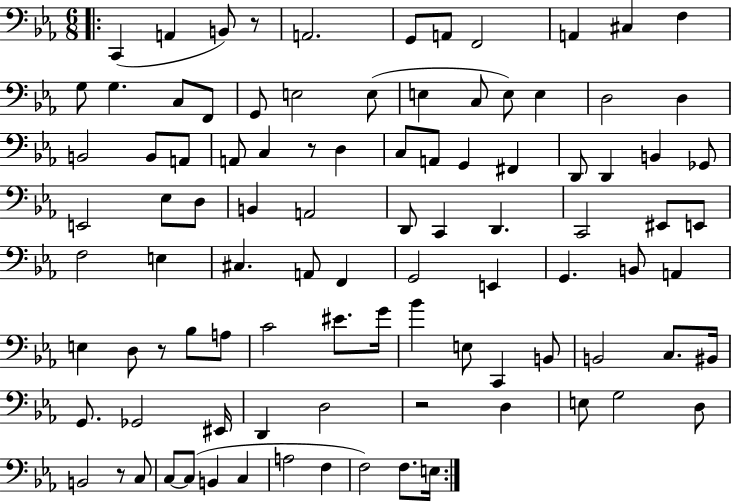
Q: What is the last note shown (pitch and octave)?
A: E3